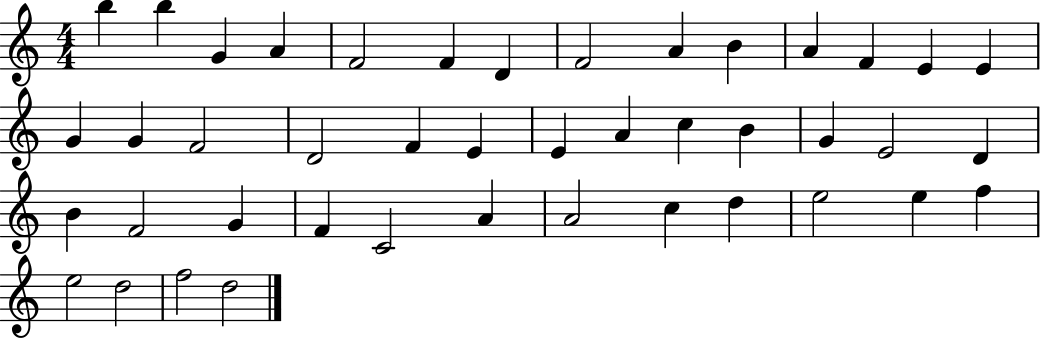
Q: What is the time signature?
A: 4/4